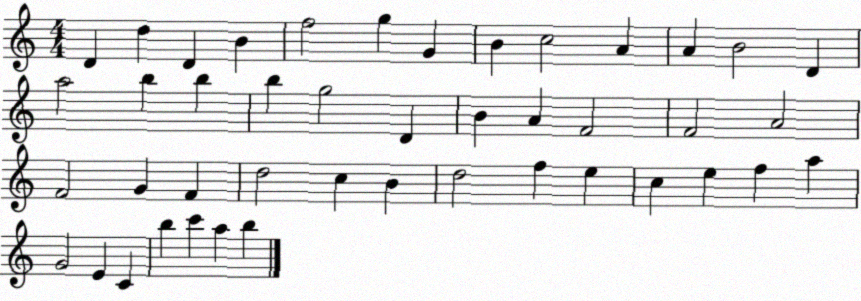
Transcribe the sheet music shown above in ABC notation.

X:1
T:
M:4/4
L:1/8
K:C
D2 d2 D2 B2 | f4 g2 G2 | B2 c4 A2 | A2 B4 D2 |
a4 b2 b2 | b2 g4 D2 | B2 A2 F4 | F4 A4 |
F4 G2 F2 | d4 c2 B2 | d4 f2 e2 | c2 e2 f2 a2 |
G4 E2 C2 | b2 c'2 a2 b2 |]